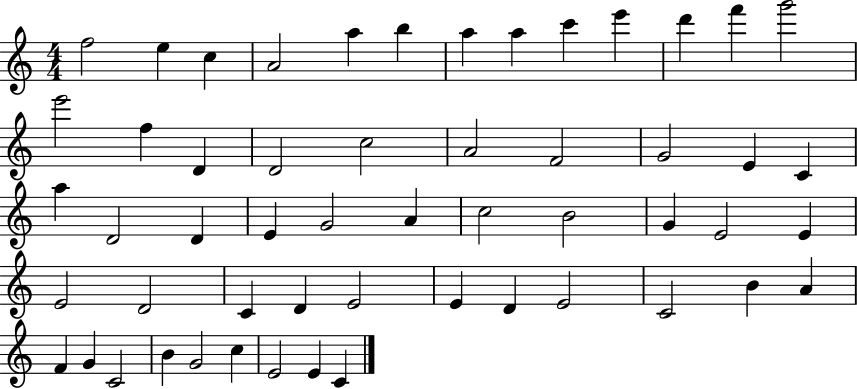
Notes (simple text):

F5/h E5/q C5/q A4/h A5/q B5/q A5/q A5/q C6/q E6/q D6/q F6/q G6/h E6/h F5/q D4/q D4/h C5/h A4/h F4/h G4/h E4/q C4/q A5/q D4/h D4/q E4/q G4/h A4/q C5/h B4/h G4/q E4/h E4/q E4/h D4/h C4/q D4/q E4/h E4/q D4/q E4/h C4/h B4/q A4/q F4/q G4/q C4/h B4/q G4/h C5/q E4/h E4/q C4/q